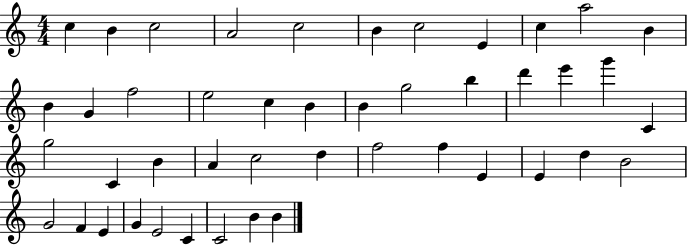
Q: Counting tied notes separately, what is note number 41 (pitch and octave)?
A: E4